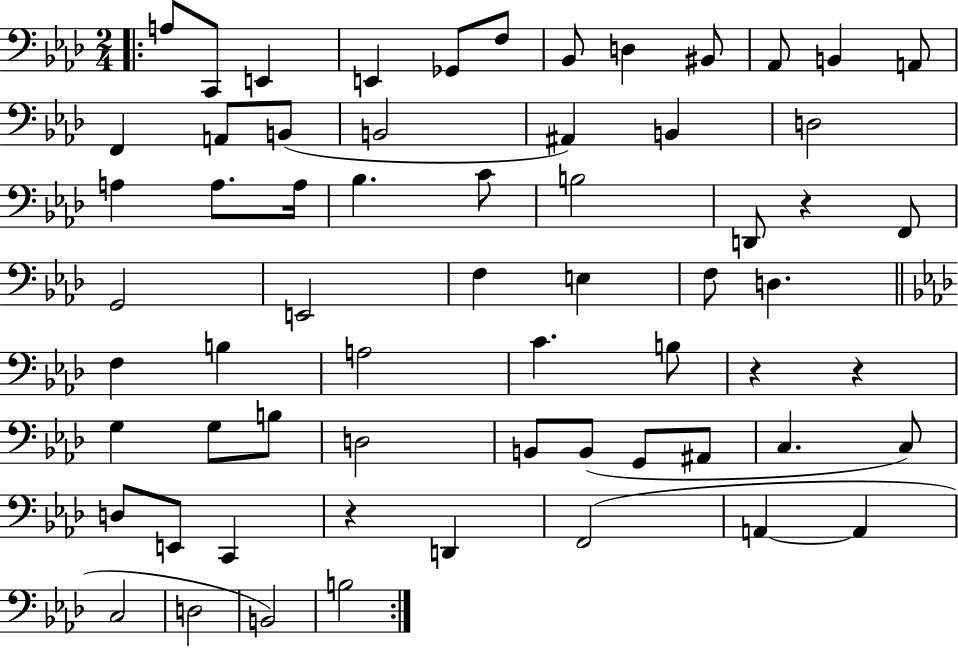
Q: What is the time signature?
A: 2/4